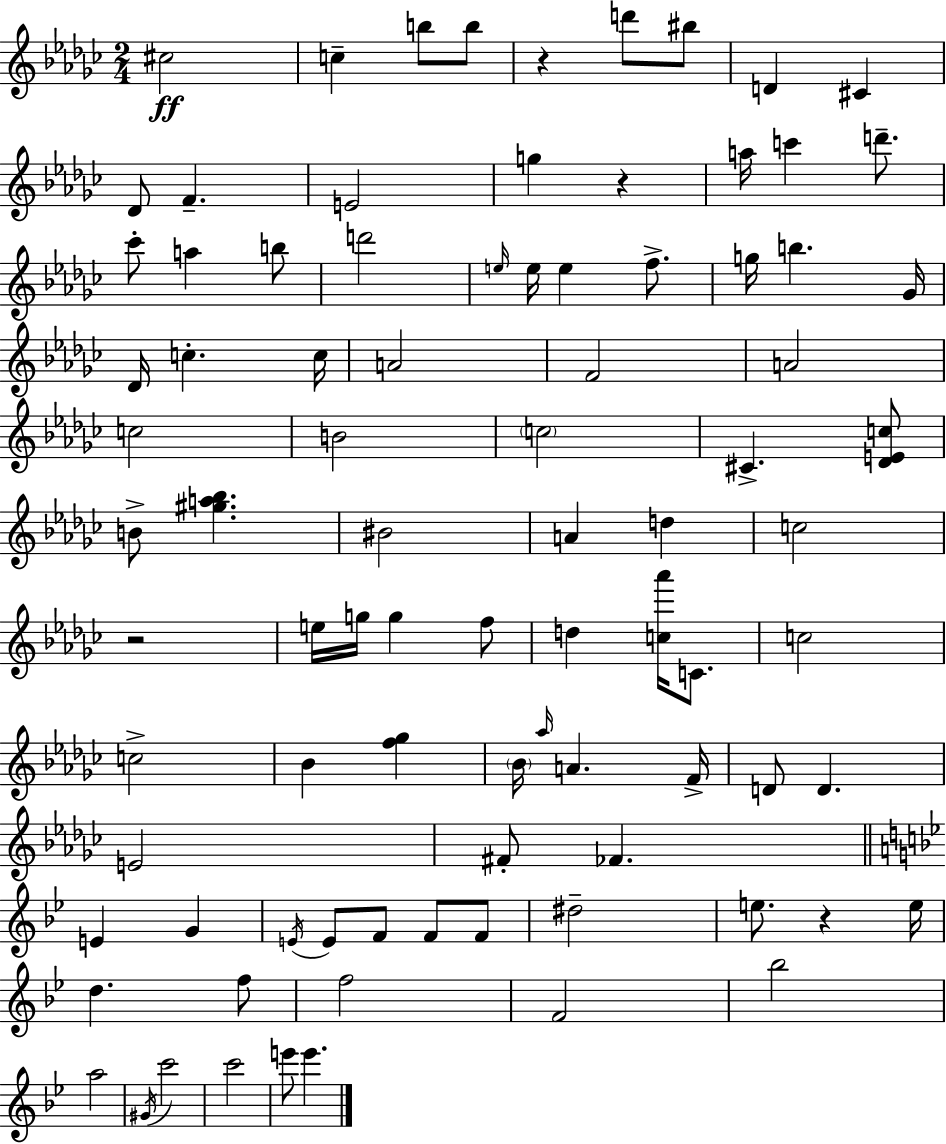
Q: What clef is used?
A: treble